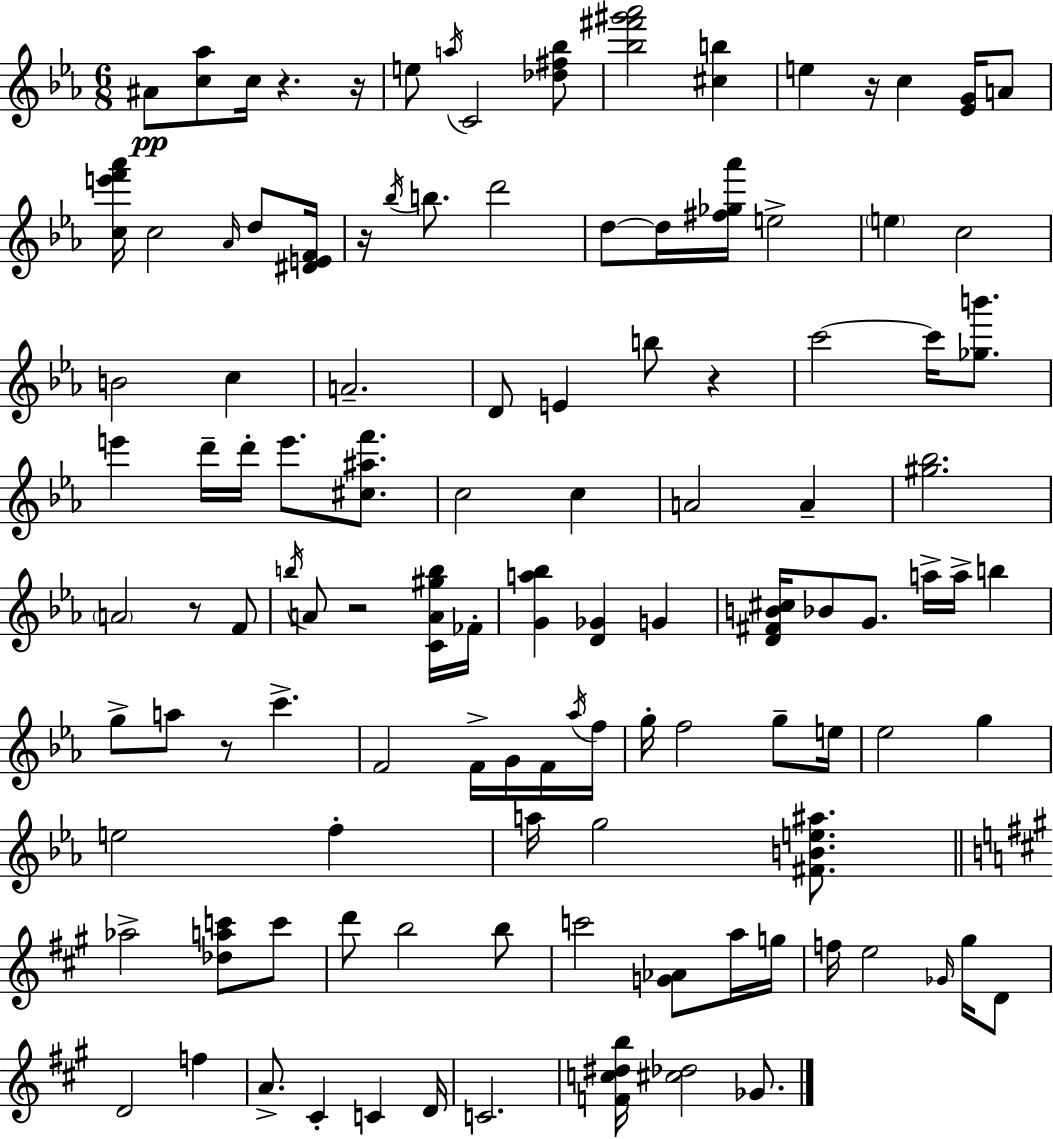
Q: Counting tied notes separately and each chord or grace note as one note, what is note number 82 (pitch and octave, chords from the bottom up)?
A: Ab5